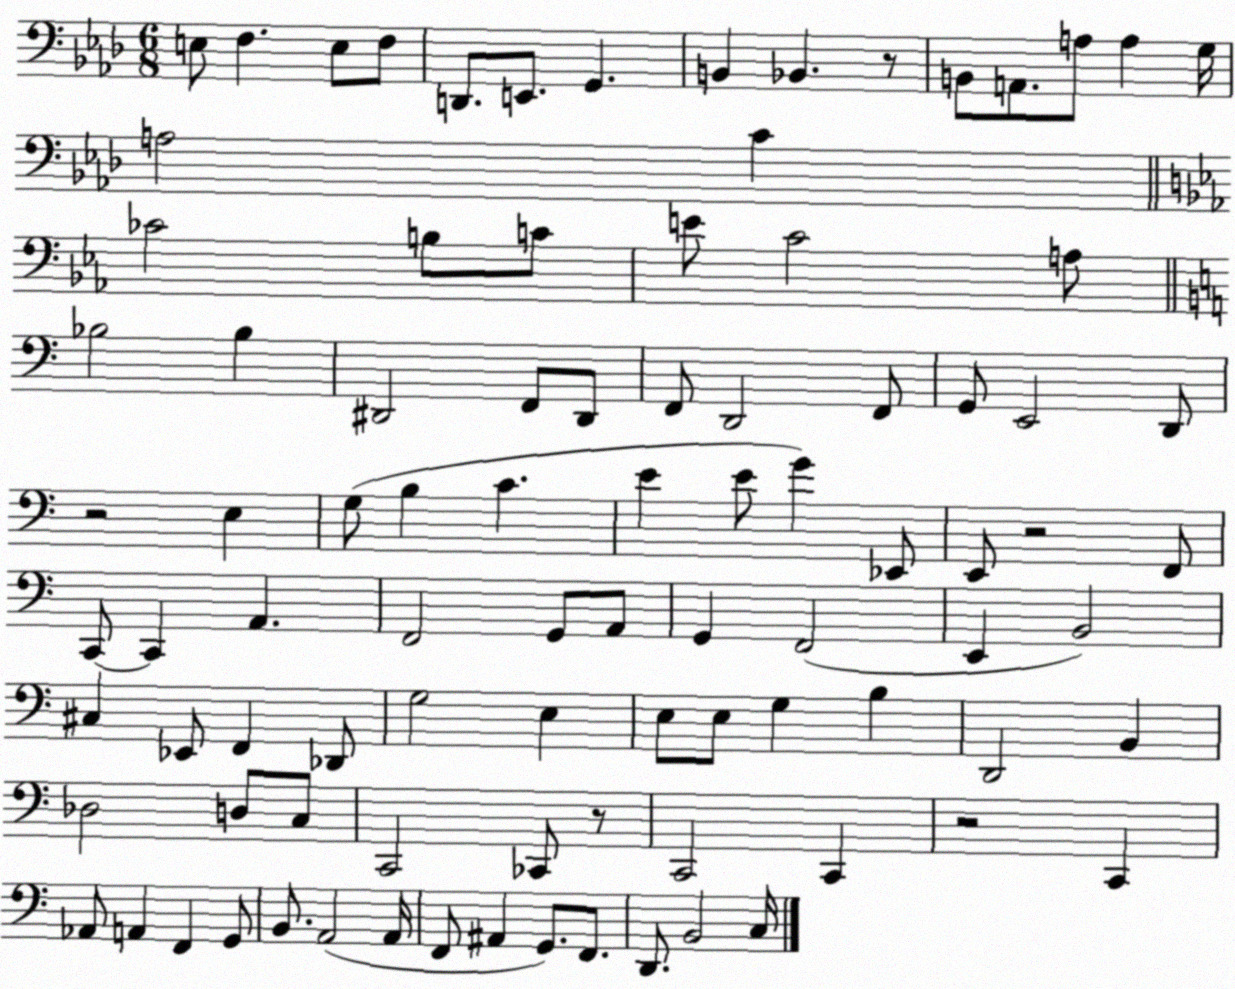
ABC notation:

X:1
T:
M:6/8
L:1/8
K:Ab clef=bass
=E, F,3 =E, F, | =D,,3/2 =E,,3/2 G,,3 | =B,,2 _B,,3 z | =B,, =A,,3/2 =A, =A,2 G,/2 |
=A,4 C2 ||
K:Eb clef=bass
_C4 =B, =C | =E C4 =A, ||
K:C clef=bass
_B,4 _B,2 | ^D,,4 F,, ^D,, | F,, D,,4 F,, | G,, E,,4 D,, |
z4 E,2 | (G, B,2 C3 | E2 E G2) _E,, | E,, z4 F,, |
C,,- C,,2 A,,3 | F,,4 G,, A,, | G,,2 (F,,4 | E,,2 B,,4) |
^C,2 _E,, F,,2 _D,, | G,4 E,2 | E, E, G,2 B,2 | D,,4 B,,2 |
_D,4 =D, C, | C,,4 _C,, z | C,,4 C,,2 | z4 C,,2 |
_A,, =A,,2 F,,2 G,, | B,,3/2 (A,,4 A,,/2 | F,, ^A,,2 G,,3/2) F,,3/2 | D,,3/2 B,,4 C,/2 |]